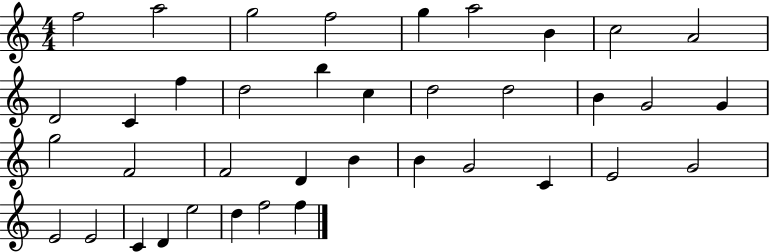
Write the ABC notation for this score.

X:1
T:
M:4/4
L:1/8
K:C
f4 a4 | g4 f4 | g2 a4 B2 | c4 A4 |
D4 C2 f2 | d4 b2 c2 | d4 d4 | B2 G4 G2 |
g4 F4 | F4 D2 B2 | B2 G4 C2 | E4 G4 |
E4 E4 | C2 D2 e4 | d2 f4 f2 |]